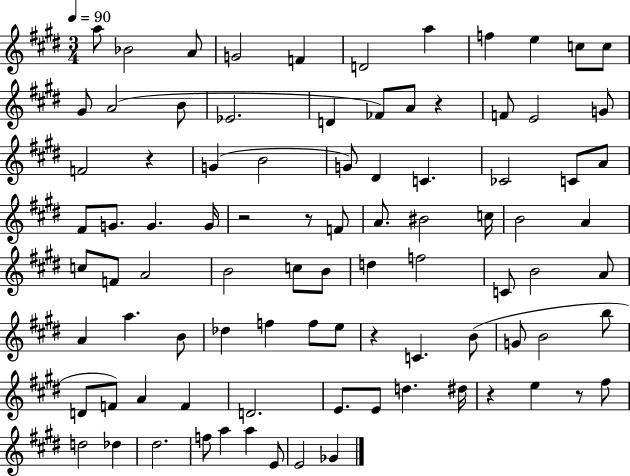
A5/e Bb4/h A4/e G4/h F4/q D4/h A5/q F5/q E5/q C5/e C5/e G#4/e A4/h B4/e Eb4/h. D4/q Fb4/e A4/e R/q F4/e E4/h G4/e F4/h R/q G4/q B4/h G4/e D#4/q C4/q. Cb4/h C4/e A4/e F#4/e G4/e. G4/q. G4/s R/h R/e F4/e A4/e. B#4/h C5/s B4/h A4/q C5/e F4/e A4/h B4/h C5/e B4/e D5/q F5/h C4/e B4/h A4/e A4/q A5/q. B4/e Db5/q F5/q F5/e E5/e R/q C4/q. B4/e G4/e B4/h B5/e D4/e F4/e A4/q F4/q D4/h. E4/e. E4/e D5/q. D#5/s R/q E5/q R/e F#5/e D5/h Db5/q D#5/h. F5/e A5/q A5/q E4/e E4/h Gb4/q